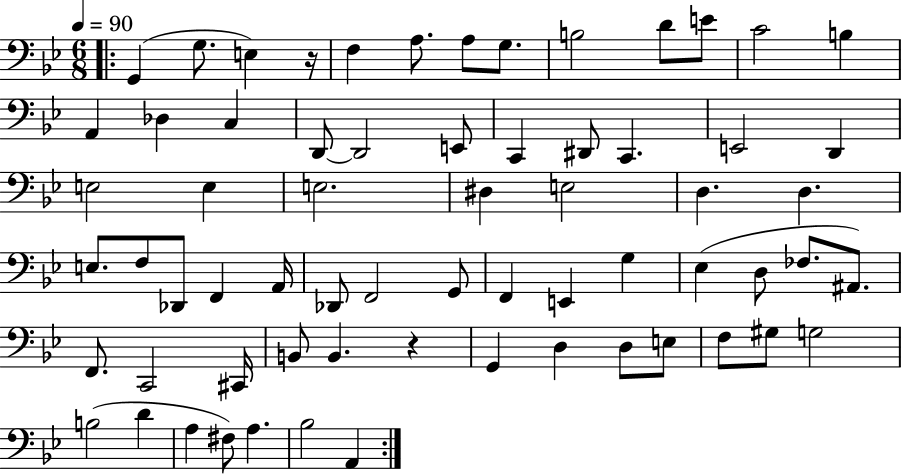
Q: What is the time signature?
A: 6/8